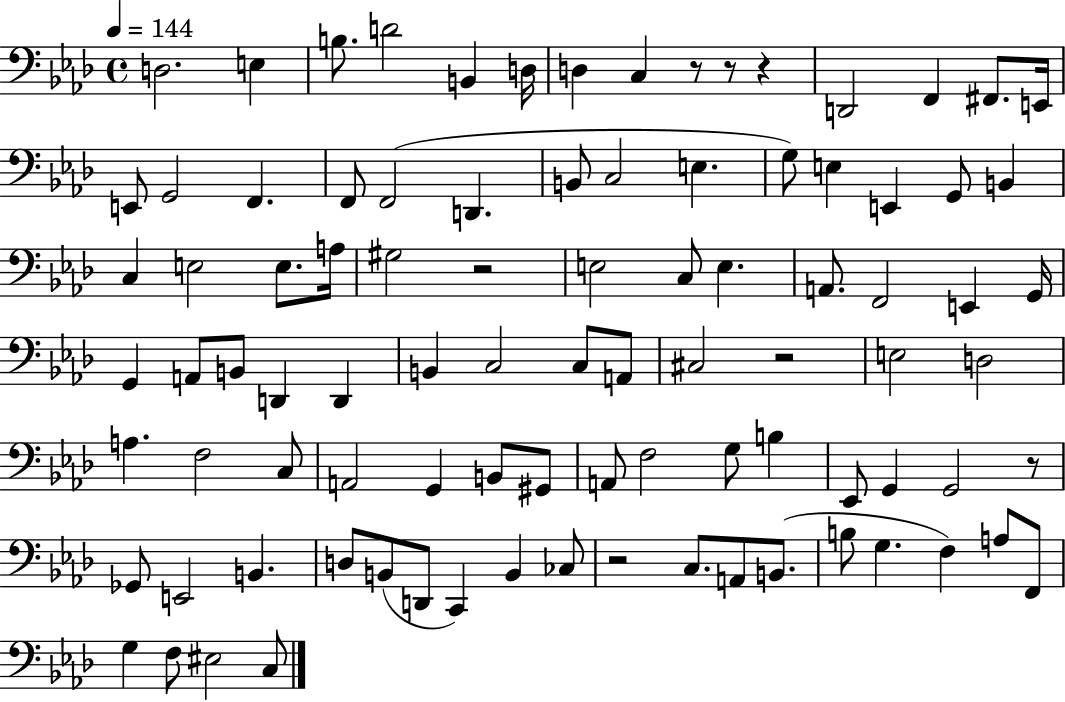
{
  \clef bass
  \time 4/4
  \defaultTimeSignature
  \key aes \major
  \tempo 4 = 144
  d2. e4 | b8. d'2 b,4 d16 | d4 c4 r8 r8 r4 | d,2 f,4 fis,8. e,16 | \break e,8 g,2 f,4. | f,8 f,2( d,4. | b,8 c2 e4. | g8) e4 e,4 g,8 b,4 | \break c4 e2 e8. a16 | gis2 r2 | e2 c8 e4. | a,8. f,2 e,4 g,16 | \break g,4 a,8 b,8 d,4 d,4 | b,4 c2 c8 a,8 | cis2 r2 | e2 d2 | \break a4. f2 c8 | a,2 g,4 b,8 gis,8 | a,8 f2 g8 b4 | ees,8 g,4 g,2 r8 | \break ges,8 e,2 b,4. | d8 b,8( d,8 c,4) b,4 ces8 | r2 c8. a,8 b,8.( | b8 g4. f4) a8 f,8 | \break g4 f8 eis2 c8 | \bar "|."
}